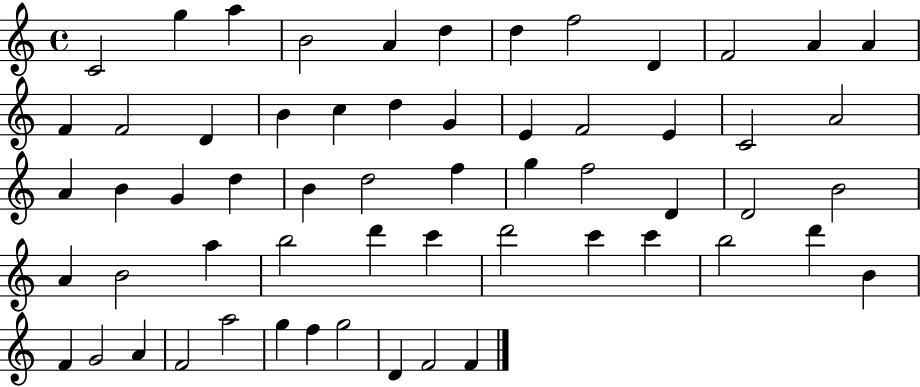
{
  \clef treble
  \time 4/4
  \defaultTimeSignature
  \key c \major
  c'2 g''4 a''4 | b'2 a'4 d''4 | d''4 f''2 d'4 | f'2 a'4 a'4 | \break f'4 f'2 d'4 | b'4 c''4 d''4 g'4 | e'4 f'2 e'4 | c'2 a'2 | \break a'4 b'4 g'4 d''4 | b'4 d''2 f''4 | g''4 f''2 d'4 | d'2 b'2 | \break a'4 b'2 a''4 | b''2 d'''4 c'''4 | d'''2 c'''4 c'''4 | b''2 d'''4 b'4 | \break f'4 g'2 a'4 | f'2 a''2 | g''4 f''4 g''2 | d'4 f'2 f'4 | \break \bar "|."
}